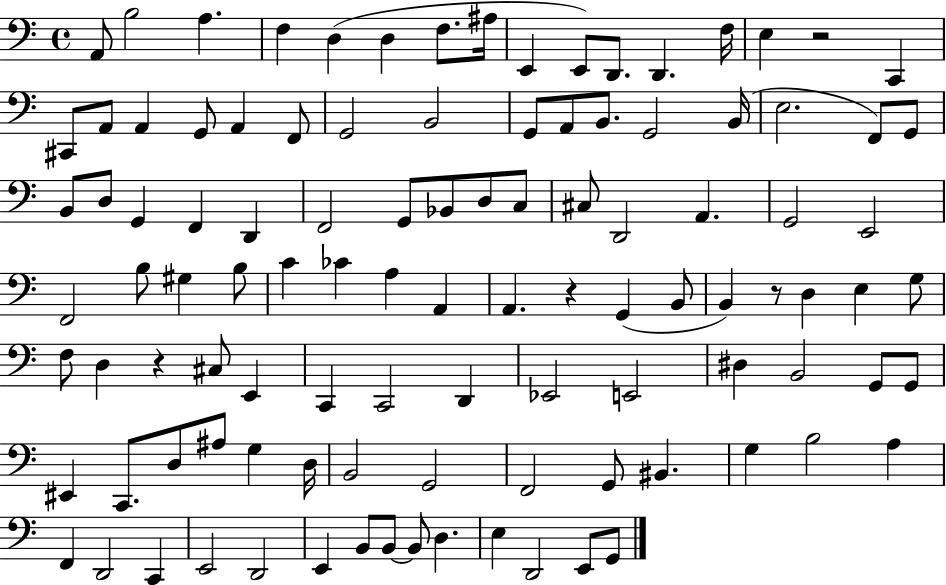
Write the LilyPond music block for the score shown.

{
  \clef bass
  \time 4/4
  \defaultTimeSignature
  \key c \major
  a,8 b2 a4. | f4 d4( d4 f8. ais16 | e,4 e,8) d,8. d,4. f16 | e4 r2 c,4 | \break cis,8 a,8 a,4 g,8 a,4 f,8 | g,2 b,2 | g,8 a,8 b,8. g,2 b,16( | e2. f,8) g,8 | \break b,8 d8 g,4 f,4 d,4 | f,2 g,8 bes,8 d8 c8 | cis8 d,2 a,4. | g,2 e,2 | \break f,2 b8 gis4 b8 | c'4 ces'4 a4 a,4 | a,4. r4 g,4( b,8 | b,4) r8 d4 e4 g8 | \break f8 d4 r4 cis8 e,4 | c,4 c,2 d,4 | ees,2 e,2 | dis4 b,2 g,8 g,8 | \break eis,4 c,8. d8 ais8 g4 d16 | b,2 g,2 | f,2 g,8 bis,4. | g4 b2 a4 | \break f,4 d,2 c,4 | e,2 d,2 | e,4 b,8 b,8~ b,8 d4. | e4 d,2 e,8 g,8 | \break \bar "|."
}